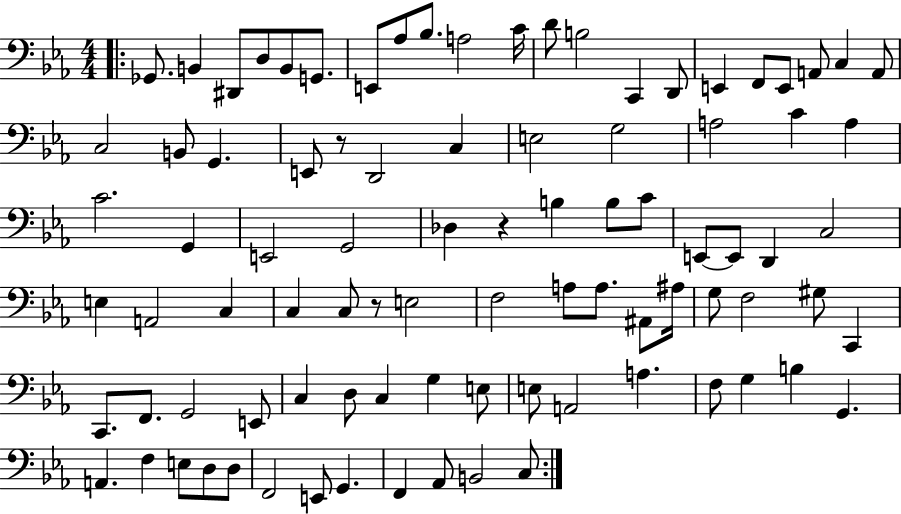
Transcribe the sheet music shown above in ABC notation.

X:1
T:
M:4/4
L:1/8
K:Eb clef=bass
|: _G,,3/2 =B,,2 ^D,, =D, =B,, =G,,3/2 | =E,, A, B,3/2 =A,4 C/2 | D =B,4 C,,2 D,, | =E,,2 F,, =E,, =A,, C,2 =A,, |
C,4 =B,, G,,3 | =E,, z D,,4 C,2 | =E,4 G,4 | =A,4 C2 =A,2 |
C6 G,,2 | =E,,4 G,,4 | _D,2 z2 =B,2 =B, C | =E,,- =E,, D,,2 C,4 |
=E,2 =A,,4 C,2 | C,2 C, z =E,4 | F,4 =A, =A,3/2 ^A,, ^A,/2 | G, F,4 ^G, C,,2 |
C,,3/2 F,,3/2 G,,4 =E,, | C,2 D, C,2 G,2 =E, | =E, =A,,4 =A,3 | F, G,2 =B,2 G,,3 |
=A,,3 F,2 =E, D, D, | F,,4 =E,, G,,3 | F,,2 A,, =B,,4 C, :|